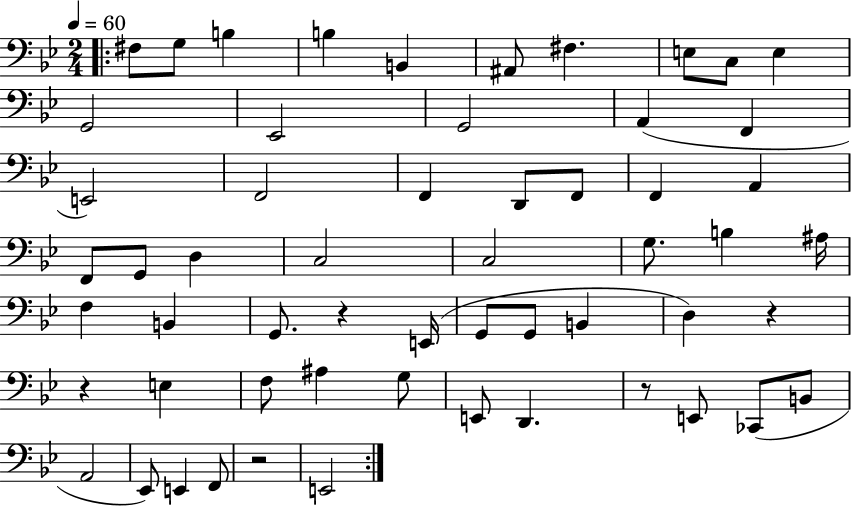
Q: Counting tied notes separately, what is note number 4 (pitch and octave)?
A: B3